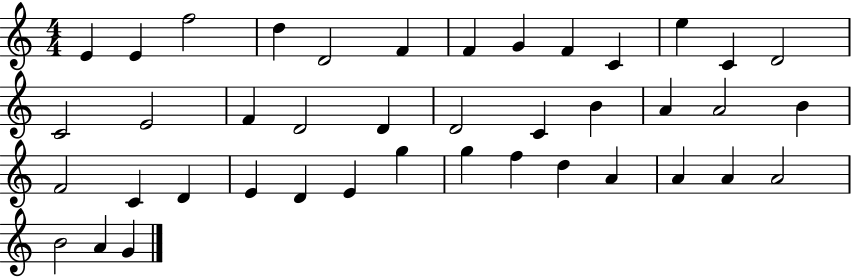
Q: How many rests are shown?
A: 0